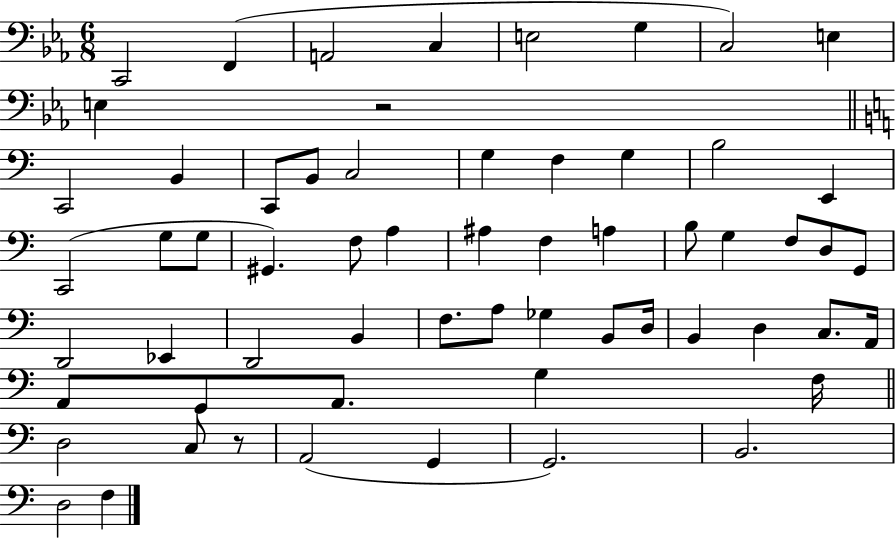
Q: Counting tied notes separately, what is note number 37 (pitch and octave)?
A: B2